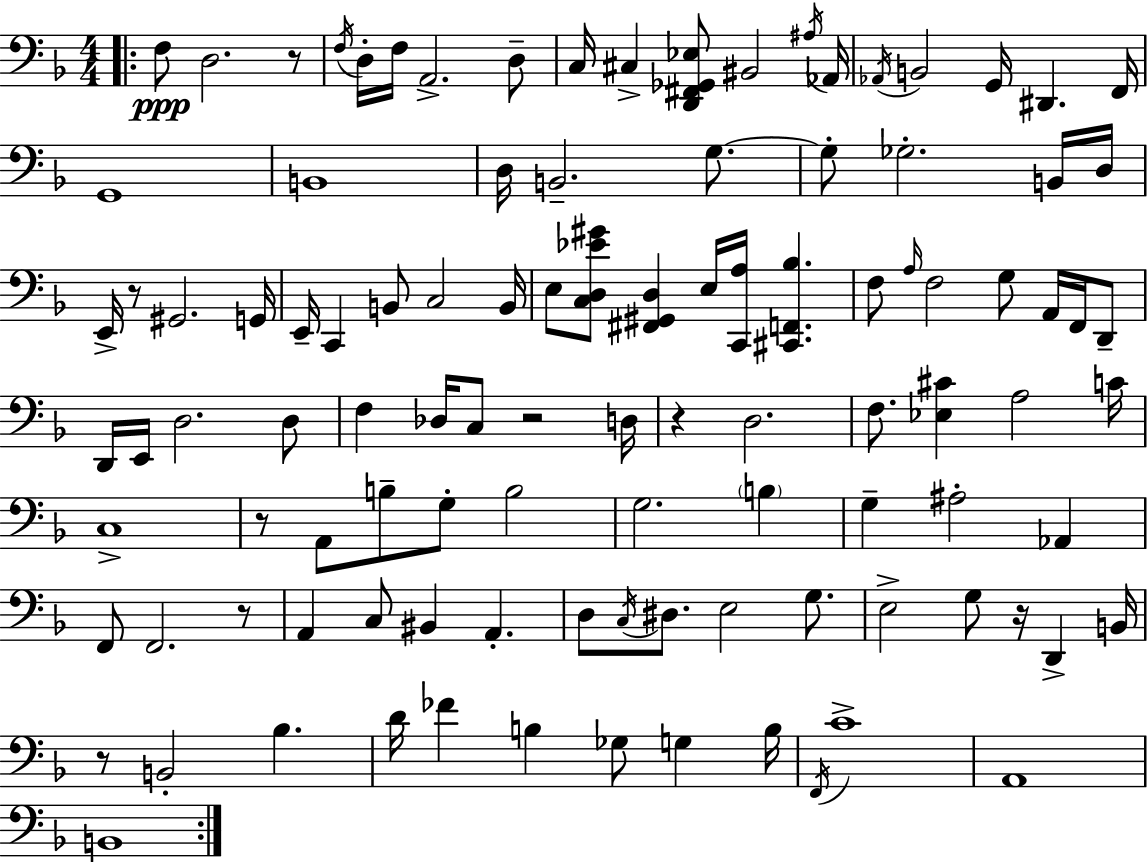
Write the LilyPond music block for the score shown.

{
  \clef bass
  \numericTimeSignature
  \time 4/4
  \key d \minor
  \repeat volta 2 { \bar ".|:" f8\ppp d2. r8 | \acciaccatura { f16 } d16-. f16 a,2.-> d8-- | c16 cis4-> <d, fis, ges, ees>8 bis,2 \acciaccatura { ais16 } aes,16 | \acciaccatura { aes,16 } b,2 g,16 dis,4. f,16 | \break g,1 | b,1 | d16 b,2.-- g8.~ | g8-. ges2.-. b,16 d16 | \break e,16-> r8 gis,2. g,16 | e,16-- c,4 b,8 c2 b,16 | e8 <c d ees' gis'>8 <fis, gis, d>4 e16 <c, a>16 <cis, f, bes>4. | f8 \grace { a16 } f2 g8 a,16 f,16 d,8-- | \break d,16 e,16 d2. d8 | f4 des16 c8 r2 d16 | r4 d2. | f8. <ees cis'>4 a2 c'16 | \break c1-> | r8 a,8 b8-- g8-. b2 | g2. \parenthesize b4 | g4-- ais2-. aes,4 | \break f,8 f,2. r8 | a,4 c8 bis,4 a,4.-. | d8 \acciaccatura { c16 } dis8. e2 g8. | e2-> g8 r16 d,4-> b,16 | \break r8 b,2-. bes4. | d'16 fes'4 b4 ges8 g4 b16 | \acciaccatura { f,16 } c'1-> | a,1 | \break b,1 | }
}